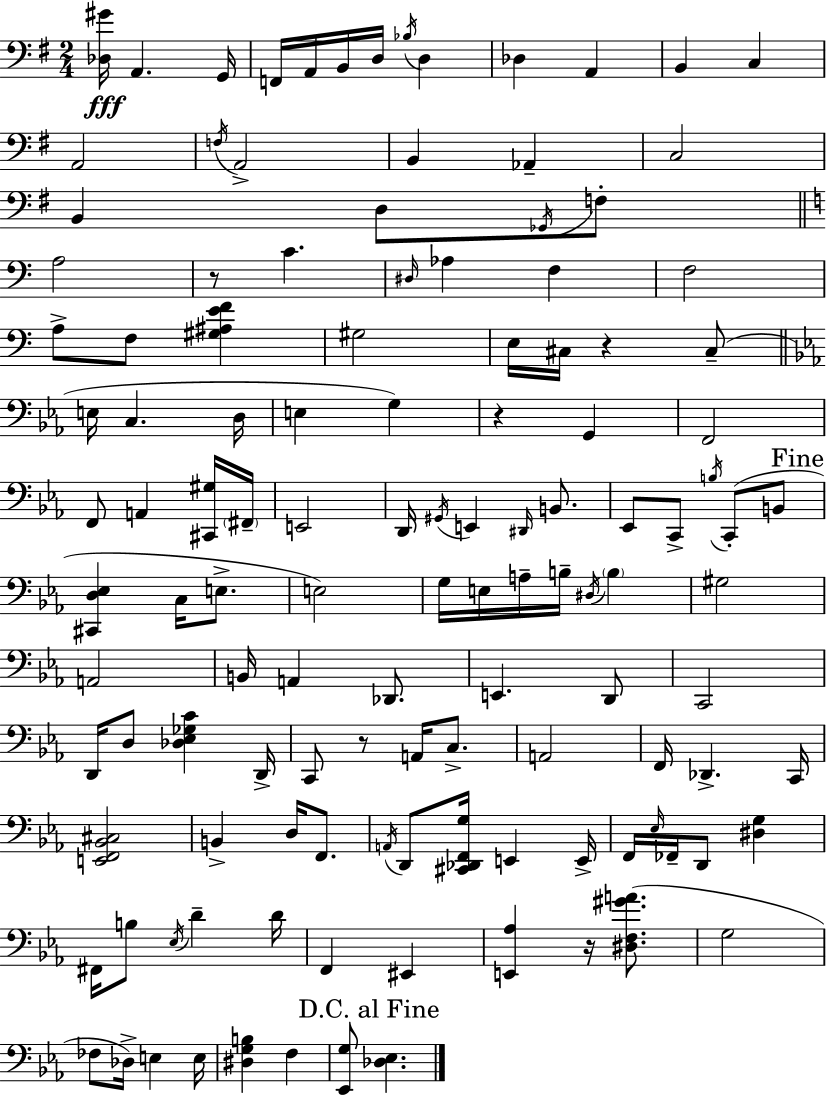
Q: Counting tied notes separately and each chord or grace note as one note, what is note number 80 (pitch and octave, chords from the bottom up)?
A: D2